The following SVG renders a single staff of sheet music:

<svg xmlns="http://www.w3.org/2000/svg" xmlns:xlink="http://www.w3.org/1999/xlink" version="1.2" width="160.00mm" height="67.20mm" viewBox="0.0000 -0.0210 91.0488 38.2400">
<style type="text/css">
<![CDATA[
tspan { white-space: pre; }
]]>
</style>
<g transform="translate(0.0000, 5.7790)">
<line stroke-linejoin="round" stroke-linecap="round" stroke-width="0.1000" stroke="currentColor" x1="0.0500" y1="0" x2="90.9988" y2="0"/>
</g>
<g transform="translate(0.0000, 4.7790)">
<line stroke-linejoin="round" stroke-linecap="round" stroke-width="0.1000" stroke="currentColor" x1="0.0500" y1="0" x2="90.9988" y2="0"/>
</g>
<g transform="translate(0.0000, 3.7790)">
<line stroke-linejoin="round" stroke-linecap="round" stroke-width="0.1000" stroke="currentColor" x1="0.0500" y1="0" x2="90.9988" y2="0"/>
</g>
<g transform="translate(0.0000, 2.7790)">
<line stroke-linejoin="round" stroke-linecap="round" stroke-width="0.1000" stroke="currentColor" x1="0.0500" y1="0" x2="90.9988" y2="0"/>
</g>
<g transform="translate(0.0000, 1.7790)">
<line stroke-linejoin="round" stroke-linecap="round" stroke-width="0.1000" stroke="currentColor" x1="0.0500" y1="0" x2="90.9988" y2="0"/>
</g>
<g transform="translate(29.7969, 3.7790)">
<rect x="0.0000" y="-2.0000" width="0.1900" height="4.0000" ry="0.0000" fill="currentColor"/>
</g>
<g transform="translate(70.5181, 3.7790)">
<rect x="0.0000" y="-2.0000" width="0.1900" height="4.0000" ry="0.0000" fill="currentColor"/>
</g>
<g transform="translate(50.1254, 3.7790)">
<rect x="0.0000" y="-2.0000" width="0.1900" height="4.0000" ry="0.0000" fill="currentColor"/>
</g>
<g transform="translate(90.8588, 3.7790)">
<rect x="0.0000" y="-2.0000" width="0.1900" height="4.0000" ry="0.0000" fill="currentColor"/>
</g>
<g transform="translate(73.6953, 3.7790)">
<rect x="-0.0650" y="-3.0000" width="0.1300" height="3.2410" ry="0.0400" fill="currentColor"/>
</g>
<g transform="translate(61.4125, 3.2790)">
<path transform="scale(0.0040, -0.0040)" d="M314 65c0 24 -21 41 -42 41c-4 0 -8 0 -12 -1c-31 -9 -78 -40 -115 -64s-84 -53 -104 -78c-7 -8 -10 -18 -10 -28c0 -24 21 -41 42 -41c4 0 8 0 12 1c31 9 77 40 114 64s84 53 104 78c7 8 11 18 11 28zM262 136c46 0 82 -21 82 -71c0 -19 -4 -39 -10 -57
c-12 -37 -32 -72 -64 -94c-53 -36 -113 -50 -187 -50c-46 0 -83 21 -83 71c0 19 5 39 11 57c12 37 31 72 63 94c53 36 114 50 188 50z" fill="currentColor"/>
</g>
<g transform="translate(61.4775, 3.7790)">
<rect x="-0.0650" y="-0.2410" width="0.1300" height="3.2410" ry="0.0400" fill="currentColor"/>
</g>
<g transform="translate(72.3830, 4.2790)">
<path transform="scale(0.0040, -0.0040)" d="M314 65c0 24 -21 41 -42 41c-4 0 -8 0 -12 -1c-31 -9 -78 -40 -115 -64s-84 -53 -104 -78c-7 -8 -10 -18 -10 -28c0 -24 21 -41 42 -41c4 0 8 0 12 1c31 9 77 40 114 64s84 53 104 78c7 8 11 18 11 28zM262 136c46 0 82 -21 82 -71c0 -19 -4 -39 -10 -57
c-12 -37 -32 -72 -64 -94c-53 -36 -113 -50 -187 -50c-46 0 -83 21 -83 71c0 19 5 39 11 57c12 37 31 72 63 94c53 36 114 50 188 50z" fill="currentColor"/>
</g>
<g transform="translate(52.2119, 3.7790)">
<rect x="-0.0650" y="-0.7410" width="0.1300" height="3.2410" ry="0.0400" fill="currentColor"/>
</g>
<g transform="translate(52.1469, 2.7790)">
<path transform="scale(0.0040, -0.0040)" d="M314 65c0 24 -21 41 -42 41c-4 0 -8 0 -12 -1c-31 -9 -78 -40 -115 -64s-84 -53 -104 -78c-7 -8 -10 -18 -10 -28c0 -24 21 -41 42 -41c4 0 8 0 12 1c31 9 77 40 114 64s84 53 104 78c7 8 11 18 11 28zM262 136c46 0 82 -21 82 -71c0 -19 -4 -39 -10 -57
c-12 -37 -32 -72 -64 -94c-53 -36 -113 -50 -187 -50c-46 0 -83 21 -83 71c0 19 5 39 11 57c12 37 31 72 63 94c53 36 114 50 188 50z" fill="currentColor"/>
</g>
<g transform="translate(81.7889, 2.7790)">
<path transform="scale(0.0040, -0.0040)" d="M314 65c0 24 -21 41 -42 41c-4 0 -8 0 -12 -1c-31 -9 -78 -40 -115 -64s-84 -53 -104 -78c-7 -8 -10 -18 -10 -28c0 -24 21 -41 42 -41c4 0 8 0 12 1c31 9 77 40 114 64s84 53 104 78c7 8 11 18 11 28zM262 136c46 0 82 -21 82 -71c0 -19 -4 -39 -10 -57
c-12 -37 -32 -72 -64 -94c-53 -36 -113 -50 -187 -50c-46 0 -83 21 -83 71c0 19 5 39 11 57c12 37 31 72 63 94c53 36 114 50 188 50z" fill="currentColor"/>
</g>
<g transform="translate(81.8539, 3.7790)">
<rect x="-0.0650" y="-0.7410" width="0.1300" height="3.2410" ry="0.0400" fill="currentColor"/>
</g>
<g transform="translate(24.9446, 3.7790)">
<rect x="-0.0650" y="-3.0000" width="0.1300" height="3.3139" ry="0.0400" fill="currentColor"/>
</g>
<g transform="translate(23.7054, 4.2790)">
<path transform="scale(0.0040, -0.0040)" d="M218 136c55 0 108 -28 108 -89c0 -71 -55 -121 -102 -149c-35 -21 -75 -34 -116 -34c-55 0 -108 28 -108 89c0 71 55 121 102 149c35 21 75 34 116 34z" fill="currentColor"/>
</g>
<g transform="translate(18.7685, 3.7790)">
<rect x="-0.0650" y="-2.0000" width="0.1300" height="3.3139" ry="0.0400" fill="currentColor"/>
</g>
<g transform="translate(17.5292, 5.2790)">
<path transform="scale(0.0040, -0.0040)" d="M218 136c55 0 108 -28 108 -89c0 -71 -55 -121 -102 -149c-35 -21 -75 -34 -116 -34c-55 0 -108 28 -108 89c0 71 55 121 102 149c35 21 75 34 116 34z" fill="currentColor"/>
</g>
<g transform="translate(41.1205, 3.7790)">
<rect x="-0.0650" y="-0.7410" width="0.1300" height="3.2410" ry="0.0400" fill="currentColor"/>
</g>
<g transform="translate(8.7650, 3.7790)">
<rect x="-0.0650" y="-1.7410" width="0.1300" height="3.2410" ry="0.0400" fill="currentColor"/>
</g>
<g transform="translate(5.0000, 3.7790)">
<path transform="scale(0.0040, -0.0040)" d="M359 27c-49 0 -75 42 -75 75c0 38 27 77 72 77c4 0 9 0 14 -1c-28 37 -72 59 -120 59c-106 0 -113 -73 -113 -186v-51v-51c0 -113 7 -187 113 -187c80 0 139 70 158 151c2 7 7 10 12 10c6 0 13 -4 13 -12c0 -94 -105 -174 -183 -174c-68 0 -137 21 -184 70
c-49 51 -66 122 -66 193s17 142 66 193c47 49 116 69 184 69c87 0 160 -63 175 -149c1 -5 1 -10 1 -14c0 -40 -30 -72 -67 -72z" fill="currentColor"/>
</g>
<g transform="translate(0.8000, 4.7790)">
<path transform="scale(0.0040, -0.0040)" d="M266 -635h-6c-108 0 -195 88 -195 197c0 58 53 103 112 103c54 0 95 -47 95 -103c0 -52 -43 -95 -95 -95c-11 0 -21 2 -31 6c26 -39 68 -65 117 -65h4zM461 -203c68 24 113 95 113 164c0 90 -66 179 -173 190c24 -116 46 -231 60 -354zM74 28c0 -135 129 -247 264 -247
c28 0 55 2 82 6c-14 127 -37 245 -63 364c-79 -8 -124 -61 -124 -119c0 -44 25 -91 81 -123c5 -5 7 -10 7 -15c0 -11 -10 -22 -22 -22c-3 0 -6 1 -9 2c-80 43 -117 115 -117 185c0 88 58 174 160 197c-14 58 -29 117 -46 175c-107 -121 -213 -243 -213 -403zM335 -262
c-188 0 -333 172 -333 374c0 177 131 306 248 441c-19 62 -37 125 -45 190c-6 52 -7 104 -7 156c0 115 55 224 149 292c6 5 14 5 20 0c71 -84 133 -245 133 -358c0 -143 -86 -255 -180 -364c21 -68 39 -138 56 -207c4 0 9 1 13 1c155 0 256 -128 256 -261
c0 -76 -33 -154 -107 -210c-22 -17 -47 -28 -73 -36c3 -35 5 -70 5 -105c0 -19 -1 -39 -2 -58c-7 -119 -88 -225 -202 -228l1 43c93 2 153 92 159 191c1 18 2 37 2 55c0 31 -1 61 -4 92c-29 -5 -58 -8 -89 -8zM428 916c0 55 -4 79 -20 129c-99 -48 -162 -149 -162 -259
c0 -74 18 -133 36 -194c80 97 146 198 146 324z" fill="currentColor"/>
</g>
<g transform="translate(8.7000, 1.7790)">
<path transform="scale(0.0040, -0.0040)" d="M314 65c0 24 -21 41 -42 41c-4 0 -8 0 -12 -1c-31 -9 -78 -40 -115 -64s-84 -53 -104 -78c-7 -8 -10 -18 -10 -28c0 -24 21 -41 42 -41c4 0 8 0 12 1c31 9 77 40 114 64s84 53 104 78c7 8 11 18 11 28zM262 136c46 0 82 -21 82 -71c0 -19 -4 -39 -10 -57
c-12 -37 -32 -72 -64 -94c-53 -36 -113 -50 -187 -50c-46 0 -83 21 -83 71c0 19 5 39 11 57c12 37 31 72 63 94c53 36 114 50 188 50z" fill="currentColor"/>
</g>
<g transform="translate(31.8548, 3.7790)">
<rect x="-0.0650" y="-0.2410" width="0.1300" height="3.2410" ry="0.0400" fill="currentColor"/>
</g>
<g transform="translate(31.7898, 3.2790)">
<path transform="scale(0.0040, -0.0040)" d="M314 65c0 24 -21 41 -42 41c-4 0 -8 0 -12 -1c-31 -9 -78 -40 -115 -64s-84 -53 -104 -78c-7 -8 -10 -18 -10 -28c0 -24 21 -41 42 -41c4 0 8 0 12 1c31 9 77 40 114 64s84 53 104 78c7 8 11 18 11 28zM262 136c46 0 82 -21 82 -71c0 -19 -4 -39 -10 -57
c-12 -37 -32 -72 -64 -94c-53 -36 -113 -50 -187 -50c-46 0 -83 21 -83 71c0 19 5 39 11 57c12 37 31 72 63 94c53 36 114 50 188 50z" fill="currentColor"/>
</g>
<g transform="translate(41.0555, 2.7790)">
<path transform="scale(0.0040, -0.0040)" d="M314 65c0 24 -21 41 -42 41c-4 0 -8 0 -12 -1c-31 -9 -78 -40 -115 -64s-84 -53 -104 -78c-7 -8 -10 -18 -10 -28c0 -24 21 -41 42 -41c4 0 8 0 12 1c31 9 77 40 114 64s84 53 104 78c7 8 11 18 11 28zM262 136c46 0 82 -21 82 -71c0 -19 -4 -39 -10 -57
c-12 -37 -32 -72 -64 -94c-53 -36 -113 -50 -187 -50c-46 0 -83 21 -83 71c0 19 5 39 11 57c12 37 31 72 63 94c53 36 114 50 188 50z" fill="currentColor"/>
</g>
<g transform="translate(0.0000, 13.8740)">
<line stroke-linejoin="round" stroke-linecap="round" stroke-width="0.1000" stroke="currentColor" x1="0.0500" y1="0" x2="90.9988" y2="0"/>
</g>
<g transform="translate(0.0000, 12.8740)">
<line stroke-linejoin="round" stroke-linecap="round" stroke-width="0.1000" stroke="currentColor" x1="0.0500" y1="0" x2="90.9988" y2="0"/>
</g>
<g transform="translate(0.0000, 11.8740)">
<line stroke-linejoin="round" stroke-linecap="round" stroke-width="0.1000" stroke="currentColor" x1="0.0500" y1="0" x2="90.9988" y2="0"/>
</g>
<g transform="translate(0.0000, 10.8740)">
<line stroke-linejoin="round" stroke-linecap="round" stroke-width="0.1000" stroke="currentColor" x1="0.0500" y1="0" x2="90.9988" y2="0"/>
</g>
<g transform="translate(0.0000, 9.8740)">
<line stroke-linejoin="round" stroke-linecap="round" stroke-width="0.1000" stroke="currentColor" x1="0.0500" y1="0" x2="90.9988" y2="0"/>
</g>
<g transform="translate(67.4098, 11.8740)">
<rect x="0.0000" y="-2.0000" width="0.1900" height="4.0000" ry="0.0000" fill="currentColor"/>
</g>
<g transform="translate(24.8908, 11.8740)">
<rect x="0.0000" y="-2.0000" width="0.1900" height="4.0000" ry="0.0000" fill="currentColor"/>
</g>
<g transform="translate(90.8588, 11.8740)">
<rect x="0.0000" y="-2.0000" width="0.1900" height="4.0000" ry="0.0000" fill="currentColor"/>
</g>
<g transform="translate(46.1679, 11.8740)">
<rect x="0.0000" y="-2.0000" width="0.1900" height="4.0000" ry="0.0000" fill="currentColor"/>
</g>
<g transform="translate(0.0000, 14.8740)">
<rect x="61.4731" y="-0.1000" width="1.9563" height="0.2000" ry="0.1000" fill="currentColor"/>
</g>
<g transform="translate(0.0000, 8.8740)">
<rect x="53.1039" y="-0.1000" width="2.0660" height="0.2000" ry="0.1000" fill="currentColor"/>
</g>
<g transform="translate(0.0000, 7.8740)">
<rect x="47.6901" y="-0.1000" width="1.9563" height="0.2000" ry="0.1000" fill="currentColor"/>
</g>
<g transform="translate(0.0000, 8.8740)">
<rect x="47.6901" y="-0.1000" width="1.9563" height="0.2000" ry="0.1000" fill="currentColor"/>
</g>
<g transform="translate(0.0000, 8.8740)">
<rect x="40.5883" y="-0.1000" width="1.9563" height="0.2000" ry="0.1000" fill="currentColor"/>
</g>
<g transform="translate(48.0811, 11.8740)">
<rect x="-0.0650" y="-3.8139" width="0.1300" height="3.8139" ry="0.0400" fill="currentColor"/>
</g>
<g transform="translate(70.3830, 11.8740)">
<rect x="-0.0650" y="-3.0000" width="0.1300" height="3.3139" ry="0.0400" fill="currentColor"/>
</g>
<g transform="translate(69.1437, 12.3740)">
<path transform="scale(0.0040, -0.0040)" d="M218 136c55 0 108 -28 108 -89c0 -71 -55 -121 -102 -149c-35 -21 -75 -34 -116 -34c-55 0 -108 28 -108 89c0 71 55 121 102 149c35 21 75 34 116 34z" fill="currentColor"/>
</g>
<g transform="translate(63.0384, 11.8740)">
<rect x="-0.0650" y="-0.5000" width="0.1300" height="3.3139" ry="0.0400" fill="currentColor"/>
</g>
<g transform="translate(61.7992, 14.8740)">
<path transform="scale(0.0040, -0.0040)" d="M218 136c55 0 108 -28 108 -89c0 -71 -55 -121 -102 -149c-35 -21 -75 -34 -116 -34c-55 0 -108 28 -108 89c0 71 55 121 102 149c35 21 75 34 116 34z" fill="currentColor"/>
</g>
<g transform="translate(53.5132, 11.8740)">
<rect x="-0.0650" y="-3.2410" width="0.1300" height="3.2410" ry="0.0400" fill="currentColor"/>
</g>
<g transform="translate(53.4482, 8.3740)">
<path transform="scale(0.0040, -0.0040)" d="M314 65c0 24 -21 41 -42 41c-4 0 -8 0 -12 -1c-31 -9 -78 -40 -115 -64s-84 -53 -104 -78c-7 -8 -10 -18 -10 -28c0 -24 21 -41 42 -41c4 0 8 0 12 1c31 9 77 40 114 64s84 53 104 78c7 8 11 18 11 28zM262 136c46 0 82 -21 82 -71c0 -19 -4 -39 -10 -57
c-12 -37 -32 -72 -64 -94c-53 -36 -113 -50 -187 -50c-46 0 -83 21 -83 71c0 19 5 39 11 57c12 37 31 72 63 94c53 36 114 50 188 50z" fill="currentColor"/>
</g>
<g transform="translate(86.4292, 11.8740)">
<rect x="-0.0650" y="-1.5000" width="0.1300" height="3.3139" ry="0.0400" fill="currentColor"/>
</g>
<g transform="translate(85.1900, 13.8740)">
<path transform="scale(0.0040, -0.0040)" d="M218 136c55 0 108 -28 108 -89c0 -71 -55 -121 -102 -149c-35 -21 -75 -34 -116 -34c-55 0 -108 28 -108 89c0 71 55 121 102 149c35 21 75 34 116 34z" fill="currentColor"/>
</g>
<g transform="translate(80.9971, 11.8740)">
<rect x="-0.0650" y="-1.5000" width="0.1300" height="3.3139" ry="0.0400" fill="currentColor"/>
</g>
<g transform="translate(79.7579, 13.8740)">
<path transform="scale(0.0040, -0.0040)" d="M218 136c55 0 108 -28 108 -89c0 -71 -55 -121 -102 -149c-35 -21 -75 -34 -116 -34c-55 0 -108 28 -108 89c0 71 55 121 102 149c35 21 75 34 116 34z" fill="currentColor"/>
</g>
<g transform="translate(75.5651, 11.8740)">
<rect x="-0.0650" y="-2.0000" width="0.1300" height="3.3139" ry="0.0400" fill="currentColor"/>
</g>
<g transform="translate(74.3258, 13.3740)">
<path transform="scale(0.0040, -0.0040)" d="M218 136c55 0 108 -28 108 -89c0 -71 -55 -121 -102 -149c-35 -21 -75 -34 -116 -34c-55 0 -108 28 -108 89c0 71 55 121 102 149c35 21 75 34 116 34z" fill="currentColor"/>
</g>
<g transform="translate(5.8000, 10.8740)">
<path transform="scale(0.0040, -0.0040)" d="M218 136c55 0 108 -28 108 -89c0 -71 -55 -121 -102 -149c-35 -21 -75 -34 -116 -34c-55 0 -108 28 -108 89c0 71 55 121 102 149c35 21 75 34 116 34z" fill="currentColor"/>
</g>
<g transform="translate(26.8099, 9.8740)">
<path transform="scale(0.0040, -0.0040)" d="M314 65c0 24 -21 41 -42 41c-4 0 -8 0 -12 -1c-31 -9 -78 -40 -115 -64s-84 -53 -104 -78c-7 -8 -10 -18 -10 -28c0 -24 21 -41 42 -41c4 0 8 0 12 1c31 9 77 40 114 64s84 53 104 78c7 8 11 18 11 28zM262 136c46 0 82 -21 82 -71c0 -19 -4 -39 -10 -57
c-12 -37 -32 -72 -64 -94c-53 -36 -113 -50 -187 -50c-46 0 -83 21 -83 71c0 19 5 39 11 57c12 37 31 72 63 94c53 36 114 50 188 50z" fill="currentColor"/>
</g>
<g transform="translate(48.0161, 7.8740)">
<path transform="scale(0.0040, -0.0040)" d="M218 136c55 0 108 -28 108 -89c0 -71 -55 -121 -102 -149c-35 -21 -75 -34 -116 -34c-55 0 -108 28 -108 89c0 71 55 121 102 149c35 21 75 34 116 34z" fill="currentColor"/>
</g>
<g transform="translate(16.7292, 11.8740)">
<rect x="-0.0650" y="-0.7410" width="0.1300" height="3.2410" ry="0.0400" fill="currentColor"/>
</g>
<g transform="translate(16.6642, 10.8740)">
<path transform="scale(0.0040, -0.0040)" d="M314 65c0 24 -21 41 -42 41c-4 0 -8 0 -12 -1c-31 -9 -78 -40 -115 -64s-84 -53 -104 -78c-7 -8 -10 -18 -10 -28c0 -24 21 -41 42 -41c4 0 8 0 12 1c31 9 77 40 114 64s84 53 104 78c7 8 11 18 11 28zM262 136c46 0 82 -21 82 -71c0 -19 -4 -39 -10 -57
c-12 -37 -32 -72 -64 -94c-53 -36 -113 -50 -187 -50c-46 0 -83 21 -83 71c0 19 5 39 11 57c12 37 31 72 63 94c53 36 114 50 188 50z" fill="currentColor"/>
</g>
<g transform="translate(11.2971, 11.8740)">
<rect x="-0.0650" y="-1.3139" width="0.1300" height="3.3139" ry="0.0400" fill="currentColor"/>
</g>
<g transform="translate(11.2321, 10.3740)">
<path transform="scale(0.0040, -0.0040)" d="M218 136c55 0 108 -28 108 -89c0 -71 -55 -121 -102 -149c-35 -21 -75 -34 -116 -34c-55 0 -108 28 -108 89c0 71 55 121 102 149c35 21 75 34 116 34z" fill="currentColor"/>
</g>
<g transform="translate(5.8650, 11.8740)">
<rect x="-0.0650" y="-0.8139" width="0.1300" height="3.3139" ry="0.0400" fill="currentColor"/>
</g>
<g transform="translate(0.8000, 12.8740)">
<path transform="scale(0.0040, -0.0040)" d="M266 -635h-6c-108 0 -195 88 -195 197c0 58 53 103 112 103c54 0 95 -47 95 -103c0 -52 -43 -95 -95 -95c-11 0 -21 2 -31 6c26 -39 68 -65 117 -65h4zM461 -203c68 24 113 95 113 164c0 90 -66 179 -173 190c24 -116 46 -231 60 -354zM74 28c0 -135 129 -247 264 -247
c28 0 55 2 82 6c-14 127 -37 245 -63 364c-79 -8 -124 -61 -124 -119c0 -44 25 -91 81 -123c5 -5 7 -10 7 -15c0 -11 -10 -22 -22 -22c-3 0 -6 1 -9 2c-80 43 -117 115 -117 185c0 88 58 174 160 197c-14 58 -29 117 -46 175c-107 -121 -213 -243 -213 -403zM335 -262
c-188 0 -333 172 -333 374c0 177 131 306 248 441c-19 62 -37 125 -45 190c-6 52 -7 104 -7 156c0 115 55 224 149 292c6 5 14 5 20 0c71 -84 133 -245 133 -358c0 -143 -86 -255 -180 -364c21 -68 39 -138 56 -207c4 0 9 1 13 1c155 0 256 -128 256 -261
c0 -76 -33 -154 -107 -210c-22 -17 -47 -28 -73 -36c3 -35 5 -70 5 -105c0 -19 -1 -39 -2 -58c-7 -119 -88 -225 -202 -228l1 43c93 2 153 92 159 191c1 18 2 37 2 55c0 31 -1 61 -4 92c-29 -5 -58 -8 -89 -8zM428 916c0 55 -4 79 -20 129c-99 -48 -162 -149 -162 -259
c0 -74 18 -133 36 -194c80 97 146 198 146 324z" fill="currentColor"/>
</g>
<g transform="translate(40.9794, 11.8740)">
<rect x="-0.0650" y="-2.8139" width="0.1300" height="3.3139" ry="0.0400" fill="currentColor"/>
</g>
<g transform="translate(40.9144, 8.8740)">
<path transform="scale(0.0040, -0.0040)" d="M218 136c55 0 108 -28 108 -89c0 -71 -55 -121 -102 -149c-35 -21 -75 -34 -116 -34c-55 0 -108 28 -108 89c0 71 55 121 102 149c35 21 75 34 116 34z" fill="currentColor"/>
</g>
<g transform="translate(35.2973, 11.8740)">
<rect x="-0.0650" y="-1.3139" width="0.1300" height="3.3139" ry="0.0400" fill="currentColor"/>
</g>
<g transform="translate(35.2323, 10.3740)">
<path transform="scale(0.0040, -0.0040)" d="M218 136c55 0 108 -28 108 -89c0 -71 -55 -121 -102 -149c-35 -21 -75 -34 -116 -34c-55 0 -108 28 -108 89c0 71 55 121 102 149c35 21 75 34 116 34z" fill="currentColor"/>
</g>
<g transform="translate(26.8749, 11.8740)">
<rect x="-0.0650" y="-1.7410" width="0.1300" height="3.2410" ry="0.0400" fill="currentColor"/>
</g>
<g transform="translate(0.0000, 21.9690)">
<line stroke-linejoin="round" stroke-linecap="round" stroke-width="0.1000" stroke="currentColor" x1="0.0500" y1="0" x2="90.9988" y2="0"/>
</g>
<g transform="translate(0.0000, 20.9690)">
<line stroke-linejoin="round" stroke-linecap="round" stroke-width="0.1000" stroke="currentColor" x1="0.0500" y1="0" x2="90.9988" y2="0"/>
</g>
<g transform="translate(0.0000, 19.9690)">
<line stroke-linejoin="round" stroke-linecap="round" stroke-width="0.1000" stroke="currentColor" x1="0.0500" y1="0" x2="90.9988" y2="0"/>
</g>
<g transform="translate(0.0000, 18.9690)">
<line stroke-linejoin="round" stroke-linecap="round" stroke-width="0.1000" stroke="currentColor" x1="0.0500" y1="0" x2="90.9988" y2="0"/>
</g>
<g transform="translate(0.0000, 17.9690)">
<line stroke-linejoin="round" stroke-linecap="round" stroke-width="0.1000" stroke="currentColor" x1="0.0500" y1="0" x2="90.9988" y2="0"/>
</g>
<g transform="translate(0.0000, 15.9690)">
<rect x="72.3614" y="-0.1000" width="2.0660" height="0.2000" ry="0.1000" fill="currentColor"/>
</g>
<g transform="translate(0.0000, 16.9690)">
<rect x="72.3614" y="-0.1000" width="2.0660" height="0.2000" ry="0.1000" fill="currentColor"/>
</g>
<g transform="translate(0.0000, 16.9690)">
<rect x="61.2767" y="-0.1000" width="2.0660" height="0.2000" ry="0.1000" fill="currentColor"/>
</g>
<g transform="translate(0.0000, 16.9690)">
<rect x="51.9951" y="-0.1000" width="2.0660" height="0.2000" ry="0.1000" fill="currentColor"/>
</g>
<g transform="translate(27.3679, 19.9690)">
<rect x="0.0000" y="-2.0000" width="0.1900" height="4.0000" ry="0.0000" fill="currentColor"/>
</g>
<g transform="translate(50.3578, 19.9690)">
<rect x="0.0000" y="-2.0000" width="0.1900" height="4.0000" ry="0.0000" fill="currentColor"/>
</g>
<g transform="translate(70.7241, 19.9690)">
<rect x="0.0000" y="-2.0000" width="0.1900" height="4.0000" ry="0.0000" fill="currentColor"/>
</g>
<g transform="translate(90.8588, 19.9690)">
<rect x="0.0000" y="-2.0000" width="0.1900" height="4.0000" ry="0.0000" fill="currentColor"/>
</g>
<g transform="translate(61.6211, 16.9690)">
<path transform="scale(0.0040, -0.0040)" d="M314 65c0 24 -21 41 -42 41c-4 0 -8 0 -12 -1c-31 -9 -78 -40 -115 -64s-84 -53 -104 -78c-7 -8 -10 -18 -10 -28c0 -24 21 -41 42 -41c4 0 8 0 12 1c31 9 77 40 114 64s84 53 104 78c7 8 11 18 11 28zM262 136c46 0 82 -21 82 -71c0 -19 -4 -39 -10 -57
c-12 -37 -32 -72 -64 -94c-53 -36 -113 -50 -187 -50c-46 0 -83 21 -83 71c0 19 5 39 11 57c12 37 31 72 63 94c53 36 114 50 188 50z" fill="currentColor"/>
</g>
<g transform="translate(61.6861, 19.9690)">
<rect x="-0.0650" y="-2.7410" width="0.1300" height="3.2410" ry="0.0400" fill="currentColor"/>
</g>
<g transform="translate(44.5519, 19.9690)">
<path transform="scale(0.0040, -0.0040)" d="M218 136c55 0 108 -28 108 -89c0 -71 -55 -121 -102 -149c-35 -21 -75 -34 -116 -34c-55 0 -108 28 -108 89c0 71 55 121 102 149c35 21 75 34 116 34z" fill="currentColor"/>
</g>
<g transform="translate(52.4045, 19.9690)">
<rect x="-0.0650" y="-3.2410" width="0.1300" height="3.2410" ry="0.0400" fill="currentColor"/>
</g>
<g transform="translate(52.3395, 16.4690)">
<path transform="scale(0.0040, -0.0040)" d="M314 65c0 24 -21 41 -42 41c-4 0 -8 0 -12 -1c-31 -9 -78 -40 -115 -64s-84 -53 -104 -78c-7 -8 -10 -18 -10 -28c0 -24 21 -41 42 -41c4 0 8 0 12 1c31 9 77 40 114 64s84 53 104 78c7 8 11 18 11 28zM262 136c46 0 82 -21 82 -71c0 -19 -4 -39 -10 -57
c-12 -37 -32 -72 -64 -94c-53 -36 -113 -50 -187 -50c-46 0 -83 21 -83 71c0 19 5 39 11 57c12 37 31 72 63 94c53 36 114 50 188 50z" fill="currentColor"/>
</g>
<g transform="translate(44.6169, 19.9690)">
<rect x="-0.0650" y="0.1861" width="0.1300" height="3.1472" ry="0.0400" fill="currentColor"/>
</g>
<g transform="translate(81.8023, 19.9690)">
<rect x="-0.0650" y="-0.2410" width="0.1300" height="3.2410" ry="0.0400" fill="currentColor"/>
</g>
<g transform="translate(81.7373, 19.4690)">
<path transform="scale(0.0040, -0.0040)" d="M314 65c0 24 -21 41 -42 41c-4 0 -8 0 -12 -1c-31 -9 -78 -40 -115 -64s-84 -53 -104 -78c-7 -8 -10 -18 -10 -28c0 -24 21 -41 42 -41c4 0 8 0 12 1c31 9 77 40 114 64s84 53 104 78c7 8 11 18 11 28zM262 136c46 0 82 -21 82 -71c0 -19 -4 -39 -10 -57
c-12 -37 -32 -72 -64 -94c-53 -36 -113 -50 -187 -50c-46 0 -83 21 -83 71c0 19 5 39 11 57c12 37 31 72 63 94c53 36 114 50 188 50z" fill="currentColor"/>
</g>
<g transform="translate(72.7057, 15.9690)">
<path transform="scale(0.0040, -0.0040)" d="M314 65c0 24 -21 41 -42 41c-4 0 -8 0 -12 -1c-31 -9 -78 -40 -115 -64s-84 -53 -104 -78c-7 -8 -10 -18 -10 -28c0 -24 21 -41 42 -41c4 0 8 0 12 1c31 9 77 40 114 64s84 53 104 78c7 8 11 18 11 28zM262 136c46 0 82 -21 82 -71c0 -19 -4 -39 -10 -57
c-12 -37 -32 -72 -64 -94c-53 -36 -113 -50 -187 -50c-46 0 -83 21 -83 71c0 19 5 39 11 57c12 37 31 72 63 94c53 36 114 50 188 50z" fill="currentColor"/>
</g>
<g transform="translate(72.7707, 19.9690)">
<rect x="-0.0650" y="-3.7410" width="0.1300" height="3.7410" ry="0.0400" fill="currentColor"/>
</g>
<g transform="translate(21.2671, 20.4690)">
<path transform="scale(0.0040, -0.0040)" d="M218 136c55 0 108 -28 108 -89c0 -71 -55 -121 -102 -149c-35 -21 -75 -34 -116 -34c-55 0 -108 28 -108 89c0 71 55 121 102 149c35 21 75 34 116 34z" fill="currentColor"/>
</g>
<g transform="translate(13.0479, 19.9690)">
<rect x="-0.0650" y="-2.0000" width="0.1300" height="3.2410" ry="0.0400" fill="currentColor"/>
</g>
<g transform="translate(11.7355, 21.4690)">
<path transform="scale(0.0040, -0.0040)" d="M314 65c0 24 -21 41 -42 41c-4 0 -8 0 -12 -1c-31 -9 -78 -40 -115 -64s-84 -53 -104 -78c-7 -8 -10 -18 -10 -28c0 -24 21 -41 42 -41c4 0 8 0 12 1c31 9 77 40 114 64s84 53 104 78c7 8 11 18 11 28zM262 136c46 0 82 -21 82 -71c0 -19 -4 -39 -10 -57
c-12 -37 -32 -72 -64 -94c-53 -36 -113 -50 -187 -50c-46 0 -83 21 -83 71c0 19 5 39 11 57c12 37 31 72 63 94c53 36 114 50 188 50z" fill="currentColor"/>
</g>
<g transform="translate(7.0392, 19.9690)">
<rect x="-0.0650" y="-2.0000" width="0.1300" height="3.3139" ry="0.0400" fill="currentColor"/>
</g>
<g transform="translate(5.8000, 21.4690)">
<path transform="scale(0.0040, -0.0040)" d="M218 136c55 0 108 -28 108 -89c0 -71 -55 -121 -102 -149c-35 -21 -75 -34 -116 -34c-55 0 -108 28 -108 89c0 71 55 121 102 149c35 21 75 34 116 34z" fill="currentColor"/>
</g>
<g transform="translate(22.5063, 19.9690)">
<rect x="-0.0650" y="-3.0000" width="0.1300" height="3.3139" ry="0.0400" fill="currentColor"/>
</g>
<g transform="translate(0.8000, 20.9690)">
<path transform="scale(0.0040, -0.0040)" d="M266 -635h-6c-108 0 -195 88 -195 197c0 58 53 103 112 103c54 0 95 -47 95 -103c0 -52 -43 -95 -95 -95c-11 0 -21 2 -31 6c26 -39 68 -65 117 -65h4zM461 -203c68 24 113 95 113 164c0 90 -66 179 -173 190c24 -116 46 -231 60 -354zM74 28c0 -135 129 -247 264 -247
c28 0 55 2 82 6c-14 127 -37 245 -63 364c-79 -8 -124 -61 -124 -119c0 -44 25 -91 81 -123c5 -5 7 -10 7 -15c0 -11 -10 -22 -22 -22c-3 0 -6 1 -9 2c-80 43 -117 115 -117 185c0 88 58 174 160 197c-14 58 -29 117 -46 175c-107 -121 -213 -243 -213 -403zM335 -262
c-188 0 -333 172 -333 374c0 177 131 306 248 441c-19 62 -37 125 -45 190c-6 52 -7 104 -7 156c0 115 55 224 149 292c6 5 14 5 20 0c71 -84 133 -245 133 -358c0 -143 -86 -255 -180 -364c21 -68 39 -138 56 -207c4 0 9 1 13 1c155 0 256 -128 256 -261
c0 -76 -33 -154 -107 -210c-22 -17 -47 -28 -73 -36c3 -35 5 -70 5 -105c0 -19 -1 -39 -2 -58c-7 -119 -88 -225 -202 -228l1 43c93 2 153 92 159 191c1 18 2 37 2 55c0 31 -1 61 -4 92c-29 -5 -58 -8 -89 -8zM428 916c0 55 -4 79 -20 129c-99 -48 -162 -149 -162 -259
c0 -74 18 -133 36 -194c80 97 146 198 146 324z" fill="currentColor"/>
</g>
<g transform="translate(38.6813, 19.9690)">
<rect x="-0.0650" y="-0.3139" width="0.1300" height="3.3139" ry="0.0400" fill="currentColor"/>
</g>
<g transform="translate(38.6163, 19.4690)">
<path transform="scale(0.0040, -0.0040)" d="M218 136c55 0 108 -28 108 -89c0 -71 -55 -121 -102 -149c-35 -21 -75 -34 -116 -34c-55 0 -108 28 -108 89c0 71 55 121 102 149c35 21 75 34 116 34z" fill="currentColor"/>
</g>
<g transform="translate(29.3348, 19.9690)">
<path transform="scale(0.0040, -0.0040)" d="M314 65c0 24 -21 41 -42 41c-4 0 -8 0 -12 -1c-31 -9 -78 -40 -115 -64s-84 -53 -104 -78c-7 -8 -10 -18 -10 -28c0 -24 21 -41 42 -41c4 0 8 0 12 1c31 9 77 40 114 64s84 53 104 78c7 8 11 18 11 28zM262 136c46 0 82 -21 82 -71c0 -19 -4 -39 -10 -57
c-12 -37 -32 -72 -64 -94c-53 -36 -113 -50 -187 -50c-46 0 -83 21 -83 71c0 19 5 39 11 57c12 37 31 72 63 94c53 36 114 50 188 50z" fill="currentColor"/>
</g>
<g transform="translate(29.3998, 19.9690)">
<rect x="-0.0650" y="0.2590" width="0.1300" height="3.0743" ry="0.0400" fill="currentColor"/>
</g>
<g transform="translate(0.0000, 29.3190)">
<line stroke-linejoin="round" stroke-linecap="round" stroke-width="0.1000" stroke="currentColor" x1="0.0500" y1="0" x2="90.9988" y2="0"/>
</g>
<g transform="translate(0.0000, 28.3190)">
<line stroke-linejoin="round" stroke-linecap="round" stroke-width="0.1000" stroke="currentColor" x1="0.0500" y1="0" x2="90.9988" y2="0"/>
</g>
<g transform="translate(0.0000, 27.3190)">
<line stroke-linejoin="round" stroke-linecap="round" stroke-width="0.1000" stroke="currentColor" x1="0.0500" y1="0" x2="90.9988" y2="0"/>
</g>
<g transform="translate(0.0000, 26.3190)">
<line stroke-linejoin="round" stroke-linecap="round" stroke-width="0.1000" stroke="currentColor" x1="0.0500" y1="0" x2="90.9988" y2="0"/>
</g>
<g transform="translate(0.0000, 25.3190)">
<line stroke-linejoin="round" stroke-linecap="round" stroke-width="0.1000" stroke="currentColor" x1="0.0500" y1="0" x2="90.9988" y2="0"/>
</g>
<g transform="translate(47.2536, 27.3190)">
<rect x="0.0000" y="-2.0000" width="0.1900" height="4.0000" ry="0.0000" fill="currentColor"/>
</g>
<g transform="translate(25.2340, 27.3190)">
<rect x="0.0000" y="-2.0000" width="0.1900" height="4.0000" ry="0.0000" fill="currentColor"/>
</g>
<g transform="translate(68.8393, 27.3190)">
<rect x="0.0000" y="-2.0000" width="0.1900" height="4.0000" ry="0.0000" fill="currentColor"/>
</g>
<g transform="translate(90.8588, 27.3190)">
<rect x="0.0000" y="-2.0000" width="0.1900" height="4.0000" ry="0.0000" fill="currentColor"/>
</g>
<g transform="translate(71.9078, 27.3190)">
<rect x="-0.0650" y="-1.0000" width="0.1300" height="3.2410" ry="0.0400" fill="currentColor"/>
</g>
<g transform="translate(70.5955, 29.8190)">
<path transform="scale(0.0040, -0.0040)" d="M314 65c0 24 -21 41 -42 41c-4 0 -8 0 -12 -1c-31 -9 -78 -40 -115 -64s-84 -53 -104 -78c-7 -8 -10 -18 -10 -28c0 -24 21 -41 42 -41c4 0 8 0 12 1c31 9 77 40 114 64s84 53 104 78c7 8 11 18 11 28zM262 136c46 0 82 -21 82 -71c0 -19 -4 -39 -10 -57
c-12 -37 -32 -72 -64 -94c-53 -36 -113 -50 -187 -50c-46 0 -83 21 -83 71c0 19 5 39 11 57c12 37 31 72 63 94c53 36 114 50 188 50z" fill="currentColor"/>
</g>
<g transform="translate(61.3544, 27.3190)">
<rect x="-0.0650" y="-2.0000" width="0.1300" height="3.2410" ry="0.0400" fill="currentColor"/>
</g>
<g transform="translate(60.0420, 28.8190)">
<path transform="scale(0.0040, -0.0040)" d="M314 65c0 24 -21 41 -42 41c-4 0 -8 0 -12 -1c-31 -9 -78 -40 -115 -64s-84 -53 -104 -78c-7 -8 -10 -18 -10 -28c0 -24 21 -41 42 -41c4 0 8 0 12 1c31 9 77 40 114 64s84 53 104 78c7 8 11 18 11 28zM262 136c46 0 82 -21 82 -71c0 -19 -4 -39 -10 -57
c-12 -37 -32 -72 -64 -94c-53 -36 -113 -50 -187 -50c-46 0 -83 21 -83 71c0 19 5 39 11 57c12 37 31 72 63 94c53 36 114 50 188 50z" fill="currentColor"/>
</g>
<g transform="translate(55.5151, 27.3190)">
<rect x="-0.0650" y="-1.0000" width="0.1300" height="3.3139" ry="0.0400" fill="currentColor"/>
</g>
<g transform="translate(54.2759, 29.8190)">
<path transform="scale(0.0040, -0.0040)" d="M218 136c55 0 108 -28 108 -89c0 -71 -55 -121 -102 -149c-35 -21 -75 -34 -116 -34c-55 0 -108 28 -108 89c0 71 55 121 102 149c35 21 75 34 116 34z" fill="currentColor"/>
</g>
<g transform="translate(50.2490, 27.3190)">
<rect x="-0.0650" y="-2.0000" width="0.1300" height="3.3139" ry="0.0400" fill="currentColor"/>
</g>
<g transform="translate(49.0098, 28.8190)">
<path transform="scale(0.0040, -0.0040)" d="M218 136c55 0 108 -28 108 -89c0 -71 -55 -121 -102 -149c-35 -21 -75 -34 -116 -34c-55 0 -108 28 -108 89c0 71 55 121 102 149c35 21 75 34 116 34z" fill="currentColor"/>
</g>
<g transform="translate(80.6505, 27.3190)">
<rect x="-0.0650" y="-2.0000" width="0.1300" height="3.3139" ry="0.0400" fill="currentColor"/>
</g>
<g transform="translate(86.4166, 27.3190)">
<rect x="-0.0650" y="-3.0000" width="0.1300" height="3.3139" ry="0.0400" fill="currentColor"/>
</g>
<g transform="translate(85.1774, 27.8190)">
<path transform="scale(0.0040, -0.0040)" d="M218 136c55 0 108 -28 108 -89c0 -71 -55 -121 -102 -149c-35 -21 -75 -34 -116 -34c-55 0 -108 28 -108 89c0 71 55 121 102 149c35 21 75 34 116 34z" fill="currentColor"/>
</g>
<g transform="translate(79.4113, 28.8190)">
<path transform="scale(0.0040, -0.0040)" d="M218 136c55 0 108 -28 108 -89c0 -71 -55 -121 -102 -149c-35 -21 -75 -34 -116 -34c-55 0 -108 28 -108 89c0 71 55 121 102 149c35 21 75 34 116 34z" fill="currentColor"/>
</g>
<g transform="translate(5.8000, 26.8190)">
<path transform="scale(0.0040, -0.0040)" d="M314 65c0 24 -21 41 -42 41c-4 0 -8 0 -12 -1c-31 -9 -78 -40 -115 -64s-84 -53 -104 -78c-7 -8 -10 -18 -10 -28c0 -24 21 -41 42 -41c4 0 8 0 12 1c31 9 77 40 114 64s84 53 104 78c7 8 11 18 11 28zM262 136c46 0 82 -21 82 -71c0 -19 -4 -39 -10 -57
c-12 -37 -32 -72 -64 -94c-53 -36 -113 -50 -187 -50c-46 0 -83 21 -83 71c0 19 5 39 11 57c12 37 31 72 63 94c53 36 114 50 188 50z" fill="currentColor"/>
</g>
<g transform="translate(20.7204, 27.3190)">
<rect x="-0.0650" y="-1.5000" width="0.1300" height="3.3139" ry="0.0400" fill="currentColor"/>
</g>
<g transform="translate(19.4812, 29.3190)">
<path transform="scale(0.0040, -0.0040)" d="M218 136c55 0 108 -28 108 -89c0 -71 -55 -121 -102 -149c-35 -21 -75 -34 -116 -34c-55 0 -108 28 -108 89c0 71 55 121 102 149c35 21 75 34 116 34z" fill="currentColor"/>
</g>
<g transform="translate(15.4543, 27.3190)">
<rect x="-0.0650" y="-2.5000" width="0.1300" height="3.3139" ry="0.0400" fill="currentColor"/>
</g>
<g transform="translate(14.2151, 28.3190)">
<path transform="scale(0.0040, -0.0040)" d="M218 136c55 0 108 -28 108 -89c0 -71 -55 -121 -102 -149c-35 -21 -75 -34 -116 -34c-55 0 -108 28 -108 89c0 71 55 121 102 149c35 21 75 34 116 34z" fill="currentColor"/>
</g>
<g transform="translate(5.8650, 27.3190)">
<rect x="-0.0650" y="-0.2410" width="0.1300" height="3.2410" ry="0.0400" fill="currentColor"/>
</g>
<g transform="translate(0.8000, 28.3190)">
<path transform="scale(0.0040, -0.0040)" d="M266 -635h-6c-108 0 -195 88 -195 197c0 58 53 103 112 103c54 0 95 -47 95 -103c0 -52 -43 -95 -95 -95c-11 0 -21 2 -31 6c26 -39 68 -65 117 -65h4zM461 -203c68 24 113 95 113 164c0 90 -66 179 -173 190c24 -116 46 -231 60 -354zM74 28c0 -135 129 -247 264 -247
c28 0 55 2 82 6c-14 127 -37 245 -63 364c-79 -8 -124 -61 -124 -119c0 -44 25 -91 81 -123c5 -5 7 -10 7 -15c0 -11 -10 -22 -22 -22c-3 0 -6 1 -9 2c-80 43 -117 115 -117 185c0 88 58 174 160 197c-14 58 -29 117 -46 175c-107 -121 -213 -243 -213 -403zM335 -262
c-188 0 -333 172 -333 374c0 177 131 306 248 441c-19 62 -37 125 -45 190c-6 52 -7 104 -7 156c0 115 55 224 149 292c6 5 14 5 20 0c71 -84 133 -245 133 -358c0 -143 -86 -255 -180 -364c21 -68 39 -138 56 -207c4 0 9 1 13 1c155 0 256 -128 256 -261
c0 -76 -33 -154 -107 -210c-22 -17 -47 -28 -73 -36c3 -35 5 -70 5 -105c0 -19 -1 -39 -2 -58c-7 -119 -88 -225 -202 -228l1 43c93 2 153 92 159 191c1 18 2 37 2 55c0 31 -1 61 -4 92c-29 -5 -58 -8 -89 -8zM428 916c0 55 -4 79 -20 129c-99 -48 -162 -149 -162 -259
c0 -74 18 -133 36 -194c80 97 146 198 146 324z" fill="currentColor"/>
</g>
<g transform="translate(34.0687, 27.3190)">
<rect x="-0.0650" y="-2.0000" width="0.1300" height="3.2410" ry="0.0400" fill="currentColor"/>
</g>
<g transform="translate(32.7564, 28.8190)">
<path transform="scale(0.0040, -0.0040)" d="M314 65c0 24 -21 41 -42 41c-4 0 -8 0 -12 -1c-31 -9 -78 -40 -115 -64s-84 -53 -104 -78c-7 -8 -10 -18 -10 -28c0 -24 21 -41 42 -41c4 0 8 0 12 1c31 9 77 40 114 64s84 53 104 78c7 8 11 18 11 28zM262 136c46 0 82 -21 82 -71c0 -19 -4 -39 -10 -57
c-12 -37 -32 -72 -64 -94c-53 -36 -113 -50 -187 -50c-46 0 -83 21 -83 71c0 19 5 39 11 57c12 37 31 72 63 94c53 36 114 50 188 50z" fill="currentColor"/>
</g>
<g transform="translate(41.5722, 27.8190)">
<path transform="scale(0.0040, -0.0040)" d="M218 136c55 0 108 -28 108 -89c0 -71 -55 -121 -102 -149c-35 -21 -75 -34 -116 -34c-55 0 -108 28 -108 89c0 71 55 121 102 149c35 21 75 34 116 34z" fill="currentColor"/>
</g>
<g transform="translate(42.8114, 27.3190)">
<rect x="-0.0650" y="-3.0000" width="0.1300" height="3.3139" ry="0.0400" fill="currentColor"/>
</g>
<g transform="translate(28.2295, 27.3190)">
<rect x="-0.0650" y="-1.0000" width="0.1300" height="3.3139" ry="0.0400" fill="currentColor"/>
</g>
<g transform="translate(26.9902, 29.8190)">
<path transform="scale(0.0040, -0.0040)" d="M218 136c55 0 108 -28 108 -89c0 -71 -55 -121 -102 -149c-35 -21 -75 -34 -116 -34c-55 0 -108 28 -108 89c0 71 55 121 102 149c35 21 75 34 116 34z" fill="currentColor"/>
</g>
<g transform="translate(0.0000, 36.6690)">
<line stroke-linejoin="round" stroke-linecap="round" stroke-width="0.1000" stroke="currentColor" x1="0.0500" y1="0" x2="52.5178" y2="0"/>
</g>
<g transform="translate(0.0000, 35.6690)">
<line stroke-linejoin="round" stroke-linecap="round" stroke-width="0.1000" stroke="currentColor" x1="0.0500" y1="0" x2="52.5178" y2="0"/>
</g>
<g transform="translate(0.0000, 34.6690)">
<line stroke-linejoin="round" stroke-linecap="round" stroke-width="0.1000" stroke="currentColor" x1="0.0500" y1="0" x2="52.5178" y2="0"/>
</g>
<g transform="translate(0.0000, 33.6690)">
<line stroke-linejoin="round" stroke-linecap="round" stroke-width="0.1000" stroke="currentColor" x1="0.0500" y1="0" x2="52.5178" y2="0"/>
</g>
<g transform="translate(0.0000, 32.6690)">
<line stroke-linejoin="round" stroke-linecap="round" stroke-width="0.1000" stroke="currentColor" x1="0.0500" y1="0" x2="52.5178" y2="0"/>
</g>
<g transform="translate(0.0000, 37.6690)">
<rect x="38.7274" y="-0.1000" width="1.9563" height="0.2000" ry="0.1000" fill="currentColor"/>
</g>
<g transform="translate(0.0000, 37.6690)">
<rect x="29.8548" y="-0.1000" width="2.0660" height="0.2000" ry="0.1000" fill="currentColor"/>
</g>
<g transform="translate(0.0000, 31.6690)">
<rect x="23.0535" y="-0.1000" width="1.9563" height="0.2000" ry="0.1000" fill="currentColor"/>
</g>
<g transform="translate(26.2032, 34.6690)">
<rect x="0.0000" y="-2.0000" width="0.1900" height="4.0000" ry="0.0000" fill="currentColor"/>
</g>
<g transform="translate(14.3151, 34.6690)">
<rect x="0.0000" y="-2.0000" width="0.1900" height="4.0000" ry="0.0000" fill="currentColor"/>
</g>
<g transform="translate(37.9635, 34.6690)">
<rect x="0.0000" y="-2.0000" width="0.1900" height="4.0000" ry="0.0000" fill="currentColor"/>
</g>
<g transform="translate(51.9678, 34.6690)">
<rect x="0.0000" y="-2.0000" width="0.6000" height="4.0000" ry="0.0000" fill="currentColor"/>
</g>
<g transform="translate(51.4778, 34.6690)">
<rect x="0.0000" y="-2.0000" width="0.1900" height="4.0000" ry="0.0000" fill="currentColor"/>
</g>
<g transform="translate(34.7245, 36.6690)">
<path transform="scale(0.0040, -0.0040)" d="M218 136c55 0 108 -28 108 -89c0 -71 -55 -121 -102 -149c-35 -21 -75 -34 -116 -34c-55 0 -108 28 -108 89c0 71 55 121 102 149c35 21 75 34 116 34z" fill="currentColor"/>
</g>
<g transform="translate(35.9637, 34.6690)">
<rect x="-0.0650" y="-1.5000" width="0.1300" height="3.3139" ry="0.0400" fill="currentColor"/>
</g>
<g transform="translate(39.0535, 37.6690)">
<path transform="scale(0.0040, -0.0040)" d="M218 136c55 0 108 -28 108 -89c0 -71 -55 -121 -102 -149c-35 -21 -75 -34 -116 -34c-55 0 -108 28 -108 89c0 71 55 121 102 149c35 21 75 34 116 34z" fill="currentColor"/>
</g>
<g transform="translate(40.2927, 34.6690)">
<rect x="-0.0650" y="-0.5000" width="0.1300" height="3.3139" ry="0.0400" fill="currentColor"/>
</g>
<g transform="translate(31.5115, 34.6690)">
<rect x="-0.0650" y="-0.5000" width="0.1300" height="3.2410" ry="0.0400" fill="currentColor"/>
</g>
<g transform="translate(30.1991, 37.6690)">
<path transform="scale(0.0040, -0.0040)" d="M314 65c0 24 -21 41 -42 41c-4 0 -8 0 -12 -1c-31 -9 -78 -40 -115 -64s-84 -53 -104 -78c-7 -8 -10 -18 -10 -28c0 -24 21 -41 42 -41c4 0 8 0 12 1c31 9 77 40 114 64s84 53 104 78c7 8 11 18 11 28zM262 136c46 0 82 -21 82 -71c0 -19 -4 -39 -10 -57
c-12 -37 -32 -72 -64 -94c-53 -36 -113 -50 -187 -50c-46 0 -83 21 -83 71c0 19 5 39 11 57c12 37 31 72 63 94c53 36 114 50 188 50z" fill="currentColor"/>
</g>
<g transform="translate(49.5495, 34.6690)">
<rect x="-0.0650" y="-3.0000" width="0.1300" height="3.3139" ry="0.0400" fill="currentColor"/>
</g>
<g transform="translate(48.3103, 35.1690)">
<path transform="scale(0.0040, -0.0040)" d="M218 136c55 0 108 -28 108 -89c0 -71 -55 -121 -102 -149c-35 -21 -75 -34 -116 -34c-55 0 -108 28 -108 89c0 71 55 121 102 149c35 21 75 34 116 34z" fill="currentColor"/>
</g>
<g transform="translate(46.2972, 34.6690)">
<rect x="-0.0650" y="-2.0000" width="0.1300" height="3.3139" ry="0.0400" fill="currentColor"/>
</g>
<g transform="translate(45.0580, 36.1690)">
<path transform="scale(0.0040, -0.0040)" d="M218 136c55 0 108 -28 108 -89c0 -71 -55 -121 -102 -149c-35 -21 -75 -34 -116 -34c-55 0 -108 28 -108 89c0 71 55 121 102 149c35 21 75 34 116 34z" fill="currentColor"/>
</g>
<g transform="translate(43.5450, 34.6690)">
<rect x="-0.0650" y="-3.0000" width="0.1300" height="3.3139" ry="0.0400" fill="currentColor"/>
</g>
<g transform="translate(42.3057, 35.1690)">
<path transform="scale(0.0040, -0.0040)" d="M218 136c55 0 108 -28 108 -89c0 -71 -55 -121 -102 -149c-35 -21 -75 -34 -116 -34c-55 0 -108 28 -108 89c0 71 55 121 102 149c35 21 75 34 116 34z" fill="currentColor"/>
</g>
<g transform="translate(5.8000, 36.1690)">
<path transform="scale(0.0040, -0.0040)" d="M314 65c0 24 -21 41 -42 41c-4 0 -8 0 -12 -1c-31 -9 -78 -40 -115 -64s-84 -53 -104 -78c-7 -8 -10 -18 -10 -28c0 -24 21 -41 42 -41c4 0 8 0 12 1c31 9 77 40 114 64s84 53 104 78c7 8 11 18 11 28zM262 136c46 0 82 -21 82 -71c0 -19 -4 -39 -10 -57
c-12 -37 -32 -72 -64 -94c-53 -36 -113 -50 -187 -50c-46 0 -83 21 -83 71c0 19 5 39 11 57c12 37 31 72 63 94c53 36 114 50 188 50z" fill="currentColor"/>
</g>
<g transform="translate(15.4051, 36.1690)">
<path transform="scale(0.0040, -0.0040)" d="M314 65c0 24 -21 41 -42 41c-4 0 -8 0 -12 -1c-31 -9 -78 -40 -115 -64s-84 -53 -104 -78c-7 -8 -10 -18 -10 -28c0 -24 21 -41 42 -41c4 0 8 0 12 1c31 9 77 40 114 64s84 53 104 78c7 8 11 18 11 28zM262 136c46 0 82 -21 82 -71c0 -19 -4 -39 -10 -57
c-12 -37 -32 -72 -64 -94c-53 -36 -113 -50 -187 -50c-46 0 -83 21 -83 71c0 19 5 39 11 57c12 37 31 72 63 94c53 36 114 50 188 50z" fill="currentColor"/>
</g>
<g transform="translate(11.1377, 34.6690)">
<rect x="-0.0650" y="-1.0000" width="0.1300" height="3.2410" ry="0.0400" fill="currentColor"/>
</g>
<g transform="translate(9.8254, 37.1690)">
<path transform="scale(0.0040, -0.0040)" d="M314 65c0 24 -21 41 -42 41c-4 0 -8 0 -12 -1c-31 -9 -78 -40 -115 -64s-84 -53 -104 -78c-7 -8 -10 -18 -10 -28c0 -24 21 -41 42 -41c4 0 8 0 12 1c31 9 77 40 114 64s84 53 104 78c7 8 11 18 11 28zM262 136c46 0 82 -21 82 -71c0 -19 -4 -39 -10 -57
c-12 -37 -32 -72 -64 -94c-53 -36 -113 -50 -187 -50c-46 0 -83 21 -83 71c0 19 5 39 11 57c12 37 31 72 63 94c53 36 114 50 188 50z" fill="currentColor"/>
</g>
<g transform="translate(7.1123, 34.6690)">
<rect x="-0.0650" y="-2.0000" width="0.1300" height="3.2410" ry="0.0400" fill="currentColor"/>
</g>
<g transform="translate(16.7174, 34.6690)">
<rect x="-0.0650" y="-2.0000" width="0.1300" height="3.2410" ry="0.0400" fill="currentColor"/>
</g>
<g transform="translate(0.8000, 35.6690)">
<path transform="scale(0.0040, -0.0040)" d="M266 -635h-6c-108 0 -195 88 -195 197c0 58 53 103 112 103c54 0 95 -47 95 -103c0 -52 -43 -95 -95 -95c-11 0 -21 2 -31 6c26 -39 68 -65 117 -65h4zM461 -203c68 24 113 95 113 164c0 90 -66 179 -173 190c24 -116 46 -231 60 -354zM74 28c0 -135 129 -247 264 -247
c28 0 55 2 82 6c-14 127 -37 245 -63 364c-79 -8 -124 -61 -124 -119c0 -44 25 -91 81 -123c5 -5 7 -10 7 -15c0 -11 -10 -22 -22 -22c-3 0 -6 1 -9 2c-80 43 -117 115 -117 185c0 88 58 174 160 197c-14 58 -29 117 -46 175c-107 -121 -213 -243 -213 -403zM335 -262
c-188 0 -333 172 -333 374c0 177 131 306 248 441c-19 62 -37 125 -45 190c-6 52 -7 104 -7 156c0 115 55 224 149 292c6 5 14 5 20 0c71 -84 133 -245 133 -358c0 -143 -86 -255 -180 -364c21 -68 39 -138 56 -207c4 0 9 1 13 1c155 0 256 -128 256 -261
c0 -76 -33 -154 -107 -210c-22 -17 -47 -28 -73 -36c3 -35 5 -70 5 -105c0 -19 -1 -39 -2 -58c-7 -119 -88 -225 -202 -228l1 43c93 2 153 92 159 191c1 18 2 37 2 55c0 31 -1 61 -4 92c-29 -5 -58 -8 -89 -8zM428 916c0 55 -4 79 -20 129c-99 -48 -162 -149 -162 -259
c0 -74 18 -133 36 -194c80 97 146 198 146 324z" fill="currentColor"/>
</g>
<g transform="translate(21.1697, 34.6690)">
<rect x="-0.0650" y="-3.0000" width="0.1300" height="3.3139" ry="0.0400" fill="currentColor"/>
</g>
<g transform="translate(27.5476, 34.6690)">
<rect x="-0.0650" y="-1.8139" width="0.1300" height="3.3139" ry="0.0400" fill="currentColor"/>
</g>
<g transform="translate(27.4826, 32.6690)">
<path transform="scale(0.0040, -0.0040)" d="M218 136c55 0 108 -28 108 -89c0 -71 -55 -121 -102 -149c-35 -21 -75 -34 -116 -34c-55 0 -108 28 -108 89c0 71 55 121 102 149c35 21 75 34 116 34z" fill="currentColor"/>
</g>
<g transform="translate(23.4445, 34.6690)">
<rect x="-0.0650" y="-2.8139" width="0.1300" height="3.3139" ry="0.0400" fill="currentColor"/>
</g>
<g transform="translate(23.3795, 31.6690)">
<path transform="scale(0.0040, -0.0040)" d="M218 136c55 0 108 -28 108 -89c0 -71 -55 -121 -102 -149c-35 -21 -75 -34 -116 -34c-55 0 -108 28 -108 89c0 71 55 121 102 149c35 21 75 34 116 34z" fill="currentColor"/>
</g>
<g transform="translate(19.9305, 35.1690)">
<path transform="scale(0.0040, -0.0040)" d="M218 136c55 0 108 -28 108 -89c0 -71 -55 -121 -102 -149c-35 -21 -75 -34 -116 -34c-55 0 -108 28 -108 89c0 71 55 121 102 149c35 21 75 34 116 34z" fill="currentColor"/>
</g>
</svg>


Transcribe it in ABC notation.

X:1
T:
M:C
L:1/8
K:C
f4 F2 A2 | c4 d4 | d4 c4 | A4 d4 |
d2 e2 d4 | f4 e2 a2 | c'2 b4 C2 | A2 F2 E2 E2 |
F2 F4 A2 | B4 c2 B2 | b4 a4 | c'4 c4 |
c4 G2 E2 | D2 F4 A2 | F2 D2 F4 | D4 F2 A2 |
F4 D4 | F4 A2 a2 | f2 C4 E2 | C2 A2 F2 A2 |]